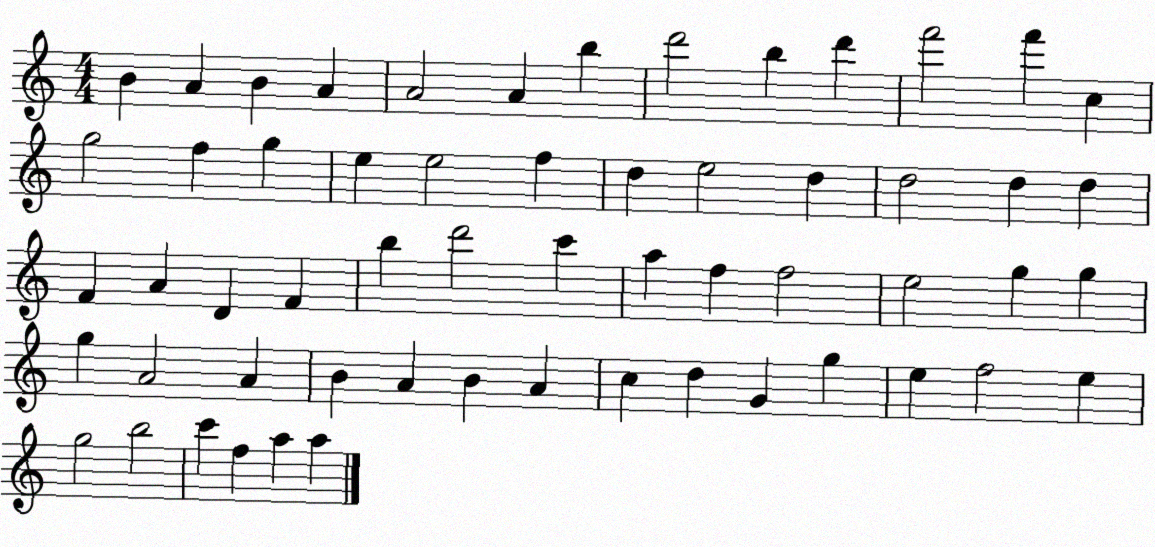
X:1
T:
M:4/4
L:1/8
K:C
B2 A2 B2 A2 | A4 A2 b2 | d'4 b2 d'2 | f'4 f'2 c2 |
g4 f2 g2 | e2 e4 f2 | d2 e4 d2 | d4 d2 d2 |
F2 A2 D2 F2 | b2 d'4 c'2 | a2 f2 f4 | e4 g2 g2 |
g2 A4 A2 | B2 A2 B2 A2 | c2 d2 G2 g2 | e2 f4 e2 |
g4 b4 | c'2 f2 a2 a2 |]